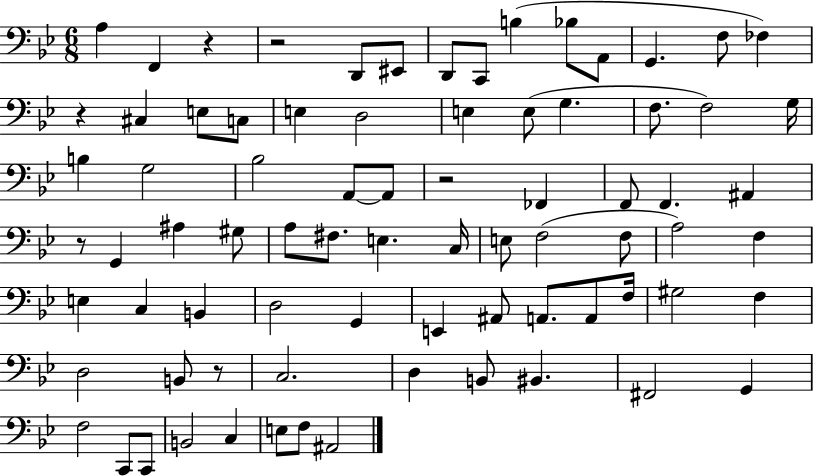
A3/q F2/q R/q R/h D2/e E#2/e D2/e C2/e B3/q Bb3/e A2/e G2/q. F3/e Fb3/q R/q C#3/q E3/e C3/e E3/q D3/h E3/q E3/e G3/q. F3/e. F3/h G3/s B3/q G3/h Bb3/h A2/e A2/e R/h Fb2/q F2/e F2/q. A#2/q R/e G2/q A#3/q G#3/e A3/e F#3/e. E3/q. C3/s E3/e F3/h F3/e A3/h F3/q E3/q C3/q B2/q D3/h G2/q E2/q A#2/e A2/e. A2/e F3/s G#3/h F3/q D3/h B2/e R/e C3/h. D3/q B2/e B#2/q. F#2/h G2/q F3/h C2/e C2/e B2/h C3/q E3/e F3/e A#2/h